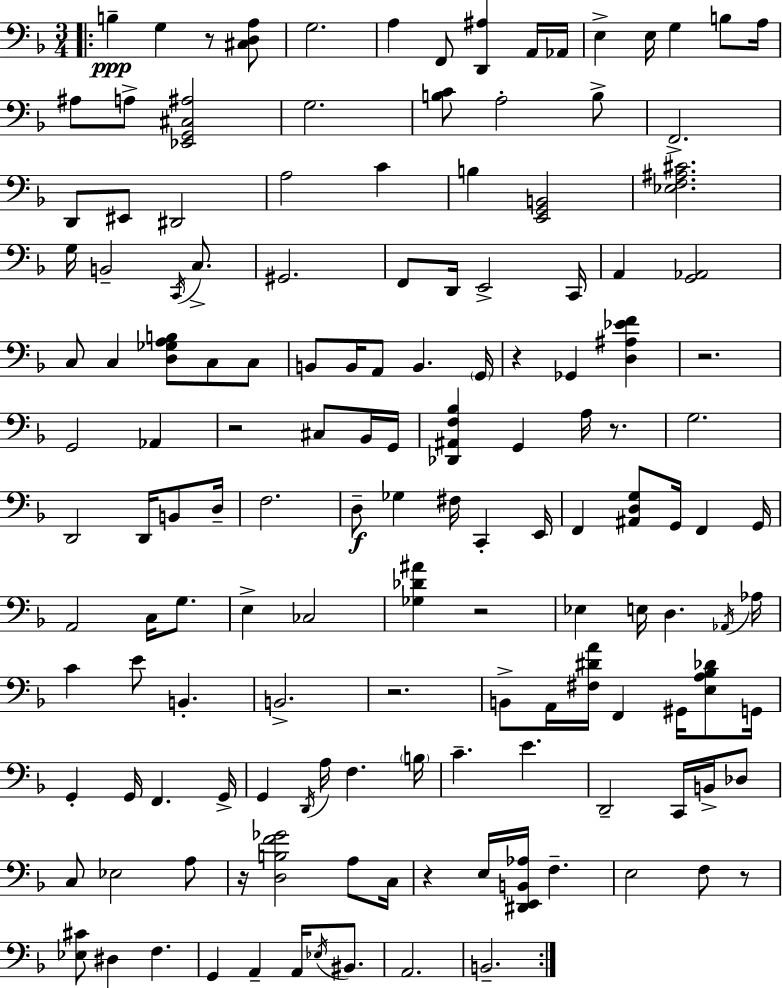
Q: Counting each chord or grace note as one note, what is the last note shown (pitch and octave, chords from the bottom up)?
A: B2